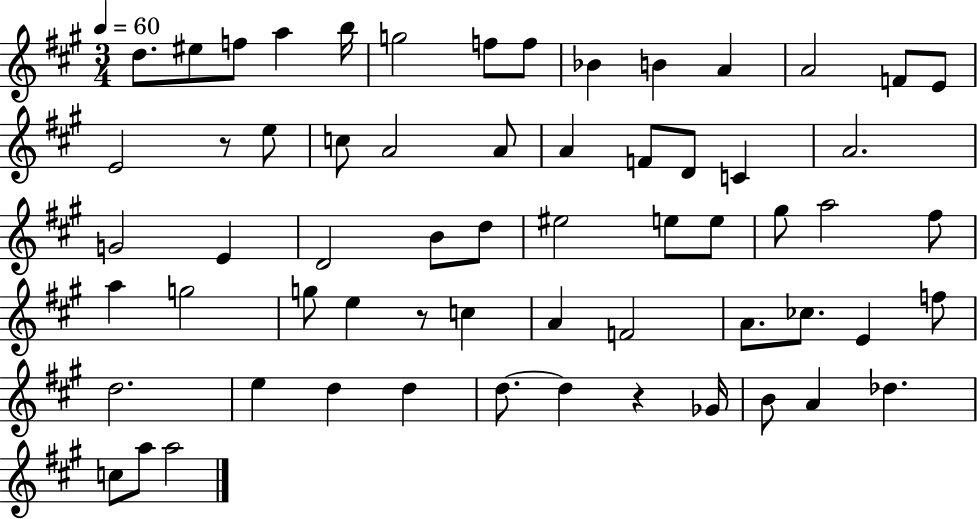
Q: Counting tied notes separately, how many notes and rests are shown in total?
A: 62